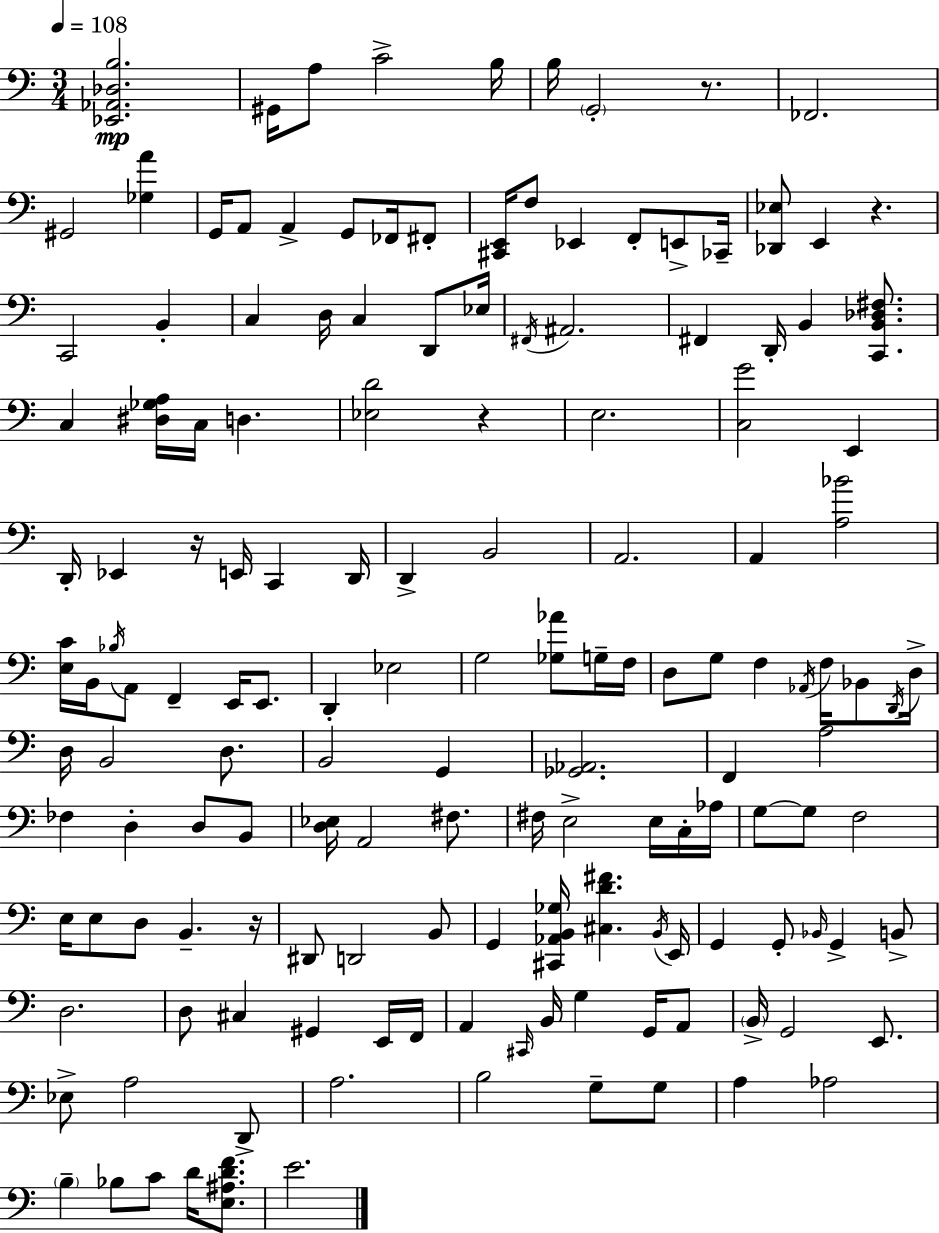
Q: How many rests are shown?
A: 5